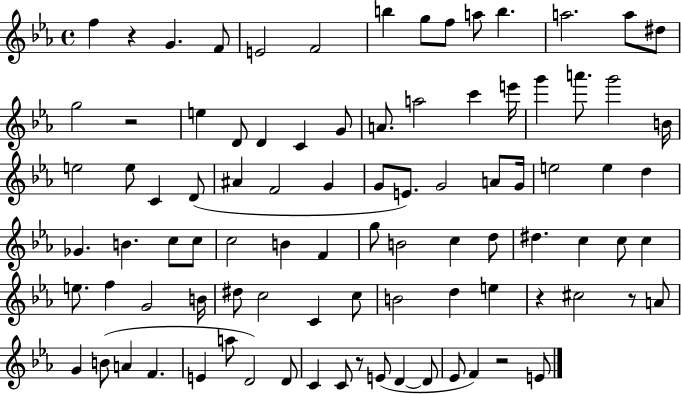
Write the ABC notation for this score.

X:1
T:
M:C
L:1/8
K:Eb
f2 z2 G3 F | =E4 F4 | =b2 g f =a =b3 | =a6 =a ^d |
g4 z4 | =e2 D D2 C2 G | =A3/2 =a4 c'2 =e'/2 | g'2 =a'3/2 g'4 =B/2 |
=e4 =e C2 (D | ^A2 F4 G2 | G =E3/2) G4 =A G/2 | =e4 =e2 d2 |
_G3 =B3 c c | c4 =B2 F2 | g =B4 c2 d | ^d3 c2 c c2 |
=e3/2 f2 G4 =B/2 | ^d c4 C2 c | =B4 d2 =e2 | z2 ^c4 z =A |
G2 (=B =A2 F3 | =E2 =a D4) D | C2 C z (=E D2- D | E F2) z4 =E |]